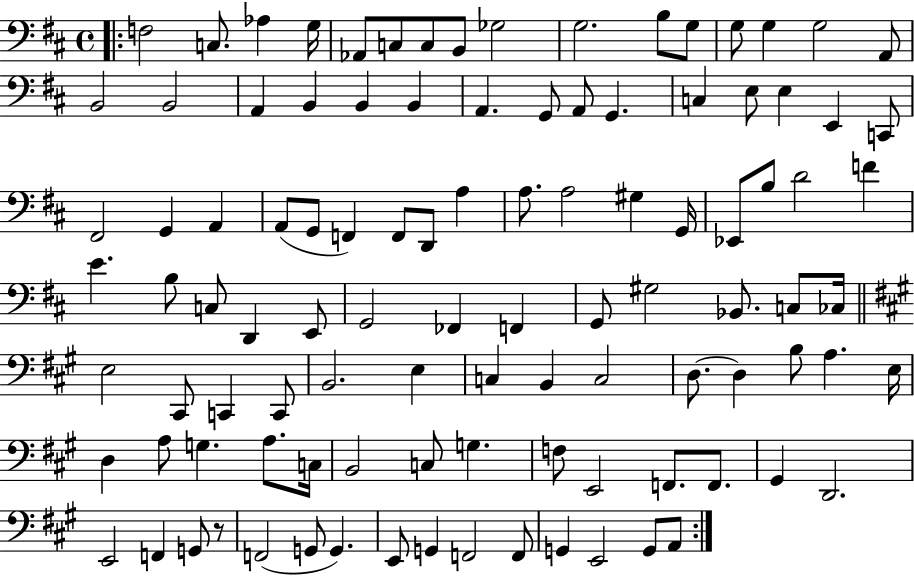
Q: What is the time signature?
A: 4/4